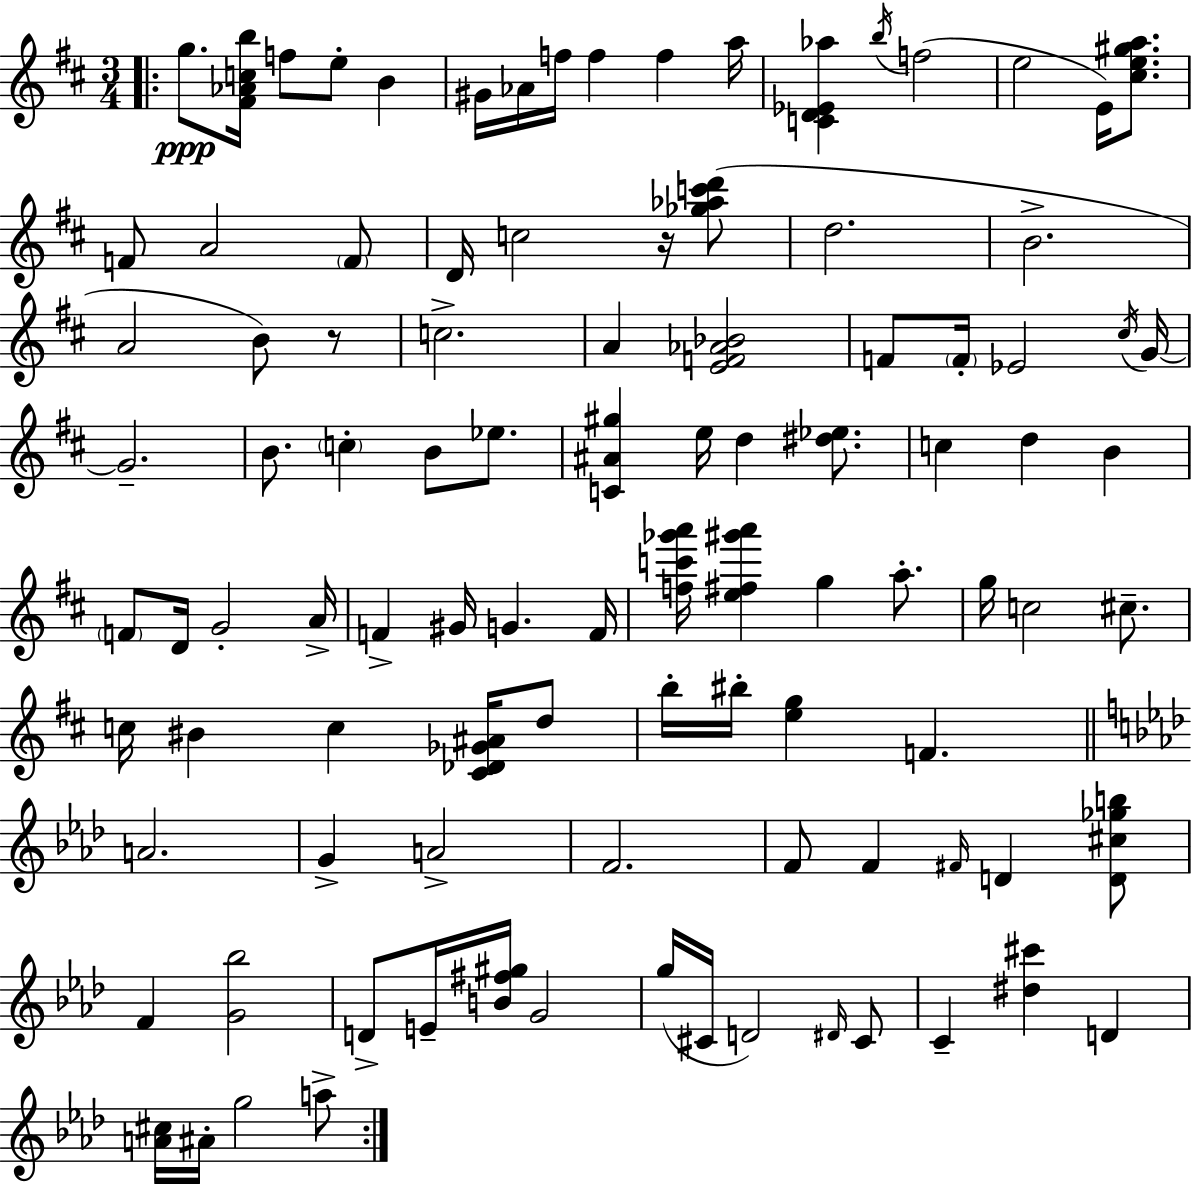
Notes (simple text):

G5/e. [F#4,Ab4,C5,B5]/s F5/e E5/e B4/q G#4/s Ab4/s F5/s F5/q F5/q A5/s [C4,D4,Eb4,Ab5]/q {B5/s} F5/h E5/h E4/s [C#5,E5,G#5,A5]/e. F4/e A4/h F4/e D4/s C5/h R/s [Gb5,Ab5,C6,D6]/e D5/h. B4/h. A4/h B4/e R/e C5/h. A4/q [E4,F4,Ab4,Bb4]/h F4/e F4/s Eb4/h {C#5/s} G4/s G4/h. B4/e. C5/q B4/e Eb5/e. [C4,A#4,G#5]/q E5/s D5/q [D#5,Eb5]/e. C5/q D5/q B4/q F4/e D4/s G4/h A4/s F4/q G#4/s G4/q. F4/s [F5,C6,Gb6,A6]/s [E5,F#5,G#6,A6]/q G5/q A5/e. G5/s C5/h C#5/e. C5/s B#4/q C5/q [C#4,Db4,Gb4,A#4]/s D5/e B5/s B#5/s [E5,G5]/q F4/q. A4/h. G4/q A4/h F4/h. F4/e F4/q {F#4/s} D4/q [D4,C#5,Gb5,B5]/e F4/q [G4,Bb5]/h D4/e E4/s [B4,F#5,G#5]/s G4/h G5/s C#4/s D4/h {D#4/s} C#4/e C4/q [D#5,C#6]/q D4/q [A4,C#5]/s A#4/s G5/h A5/e